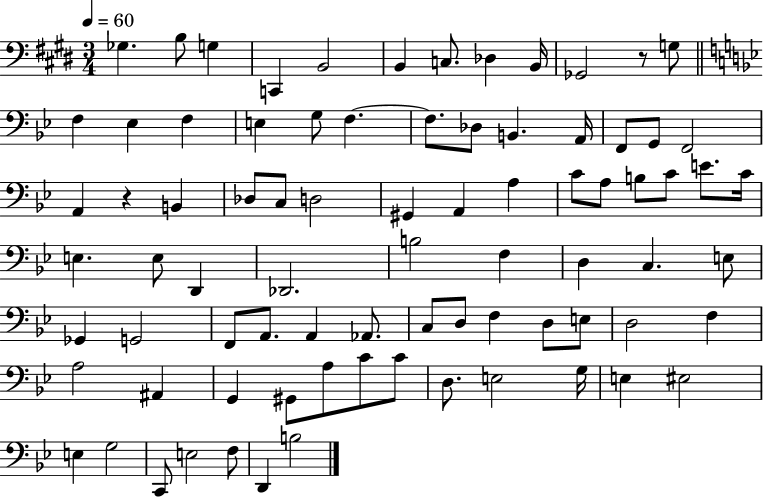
X:1
T:
M:3/4
L:1/8
Q:1/4=60
K:E clef=bass
_G,3 B, =G,2 | =C,,2 B,,4 | B,,2 =C,3/2 _D,2 B,,/2 | _G,,4 z =G, ||
K:Bb clef=bass
F,2 E,2 F,2 | =E,2 G, F,3- | F,3/2 _D, =B,,3 A,,/2 | F,, G,, F,,4 |
A,,2 z2 =B,,2 | _D, C, =D,4 | ^G,,2 A,,2 A,2 | C A, =B, C =E3/2 C/2 |
=E,3 =E, D,,2 | _D,,6 | =B,4 F,2 | D,2 C,3 =E, |
_G,,2 =G,,4 | F,, A,,3/2 A,,2 _A,,3/2 | C, D, F,2 D, =E, | D,4 F,2 |
A,4 ^A,,2 | G,,2 ^G,, A, C C | D,3/2 =E,4 G,/2 | =E,2 ^E,4 |
=E,2 G,4 | C,, =E,4 F, | D,,2 =B,4 |]